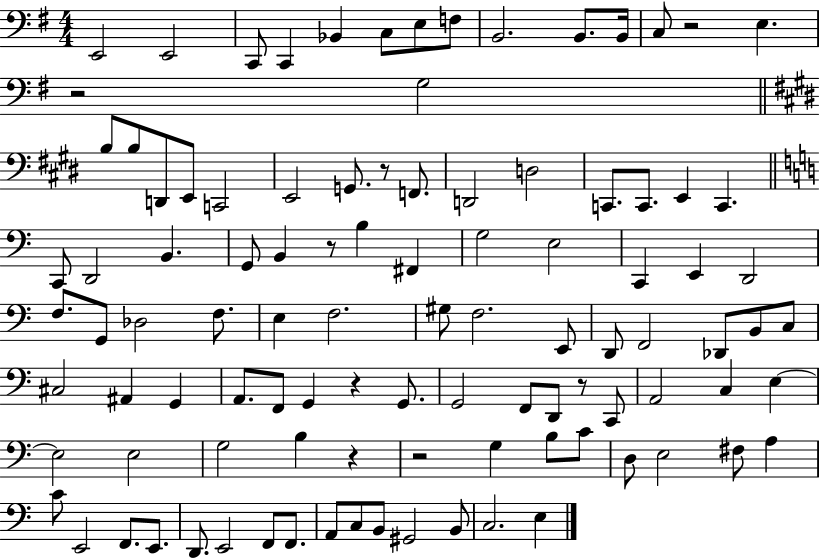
X:1
T:
M:4/4
L:1/8
K:G clef=bass
E,,4 E,,4 | C,, C,,2 _B,,2 C, E, =F, | B,,6 B,,3/2 B,,/2 | C, z4 E,3 |
z4 G,4 ||
K:E clef=bass
B, B, =D,, E,, =C,,4 | E,,4 =G,,3/2 z =F,,3/2 | =D,,4 =D,4 | =C,,3/2 =C,,3/2 E,,2 =C,,3 ||
K:C clef=bass
C,, D,,4 B,,3 | G,, B,,2 z B,2 ^F,,2 | G,4 E,4 | C,,2 E,,2 D,,4 |
F,3/2 G,, _D,4 F,3/2 | E,2 F,6 | ^G, F,6 E,, | D,, F,,4 _D,, B,, C, |
^C,4 ^A,,2 G,,2 | A,,3/2 F,, G,,2 z2 G,,3/2 | G,,4 F,, D,, z C,, | A,,4 C,2 E,2- |
E,4 E,4 | G,4 B,2 z2 | z4 G,2 B, C | D, E,4 ^F, A,2 |
C E,,4 F,,3/2 E,,3/2 | D,,3/2 E,,4 F,, F,,3/2 | A,, C, B,, ^G,,4 B,, | C,6 E,2 |]